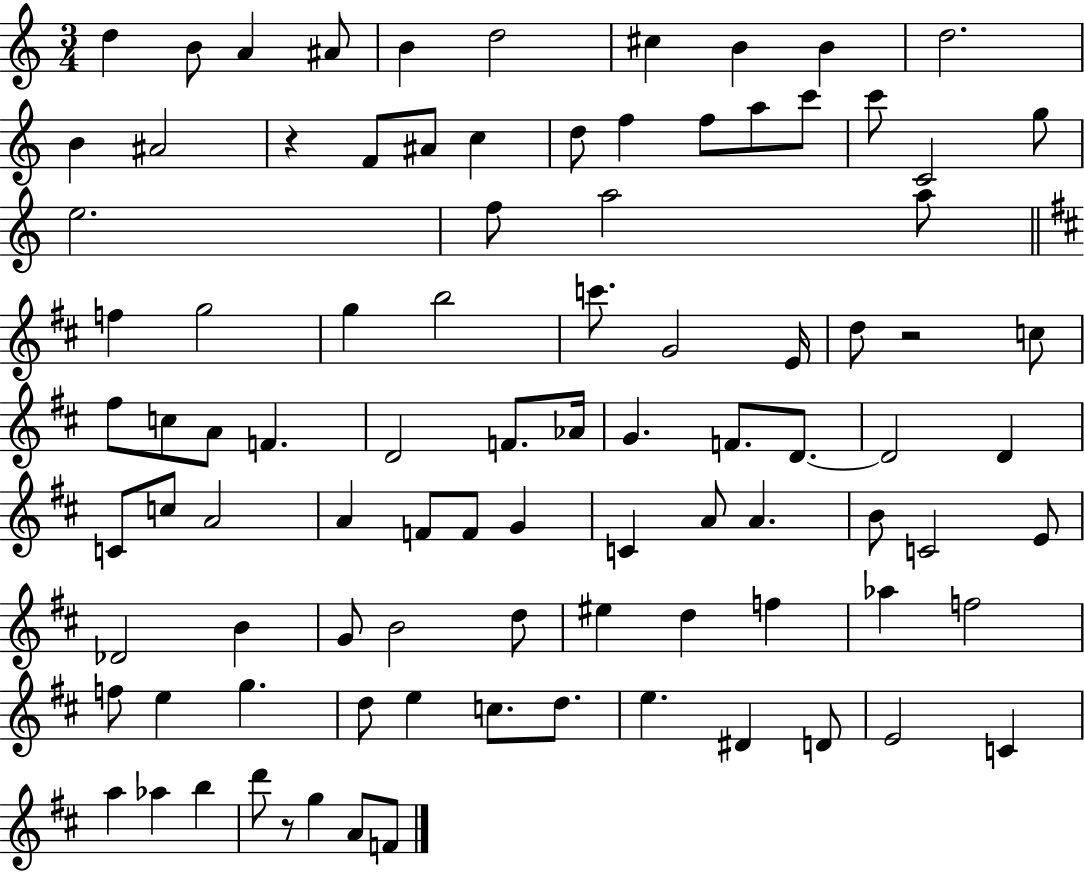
{
  \clef treble
  \numericTimeSignature
  \time 3/4
  \key c \major
  d''4 b'8 a'4 ais'8 | b'4 d''2 | cis''4 b'4 b'4 | d''2. | \break b'4 ais'2 | r4 f'8 ais'8 c''4 | d''8 f''4 f''8 a''8 c'''8 | c'''8 c'2 g''8 | \break e''2. | f''8 a''2 a''8 | \bar "||" \break \key b \minor f''4 g''2 | g''4 b''2 | c'''8. g'2 e'16 | d''8 r2 c''8 | \break fis''8 c''8 a'8 f'4. | d'2 f'8. aes'16 | g'4. f'8. d'8.~ | d'2 d'4 | \break c'8 c''8 a'2 | a'4 f'8 f'8 g'4 | c'4 a'8 a'4. | b'8 c'2 e'8 | \break des'2 b'4 | g'8 b'2 d''8 | eis''4 d''4 f''4 | aes''4 f''2 | \break f''8 e''4 g''4. | d''8 e''4 c''8. d''8. | e''4. dis'4 d'8 | e'2 c'4 | \break a''4 aes''4 b''4 | d'''8 r8 g''4 a'8 f'8 | \bar "|."
}